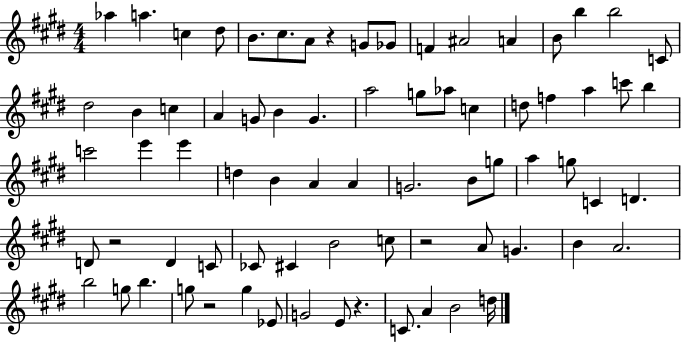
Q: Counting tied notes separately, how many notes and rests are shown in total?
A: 74